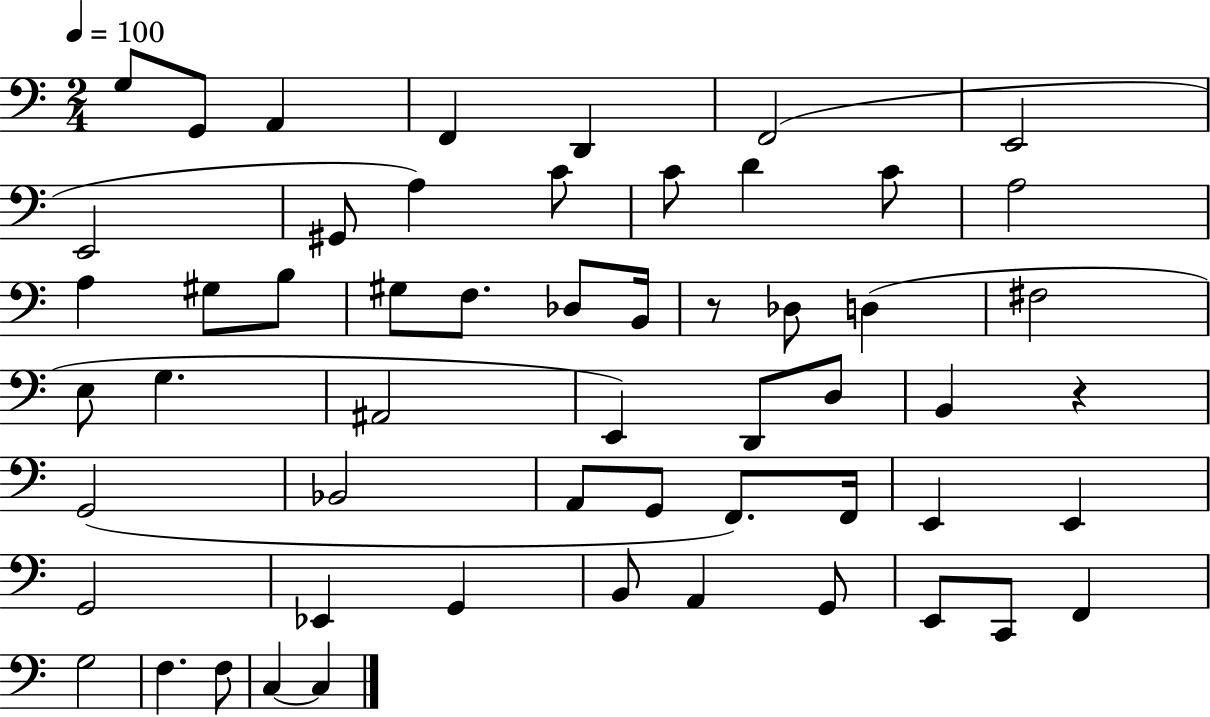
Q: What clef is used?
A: bass